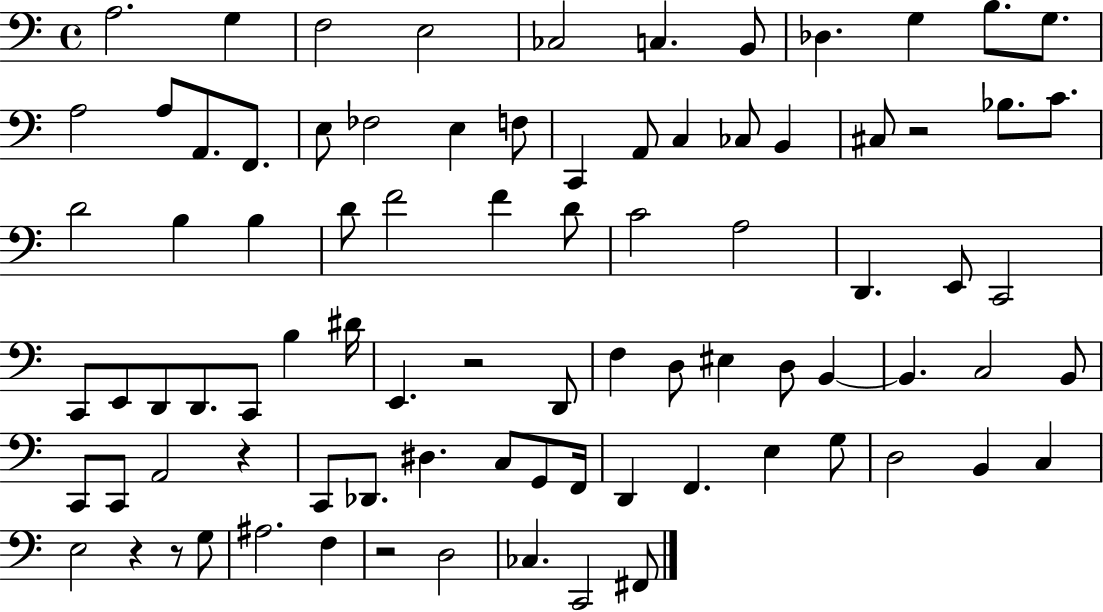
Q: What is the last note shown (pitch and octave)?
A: F#2